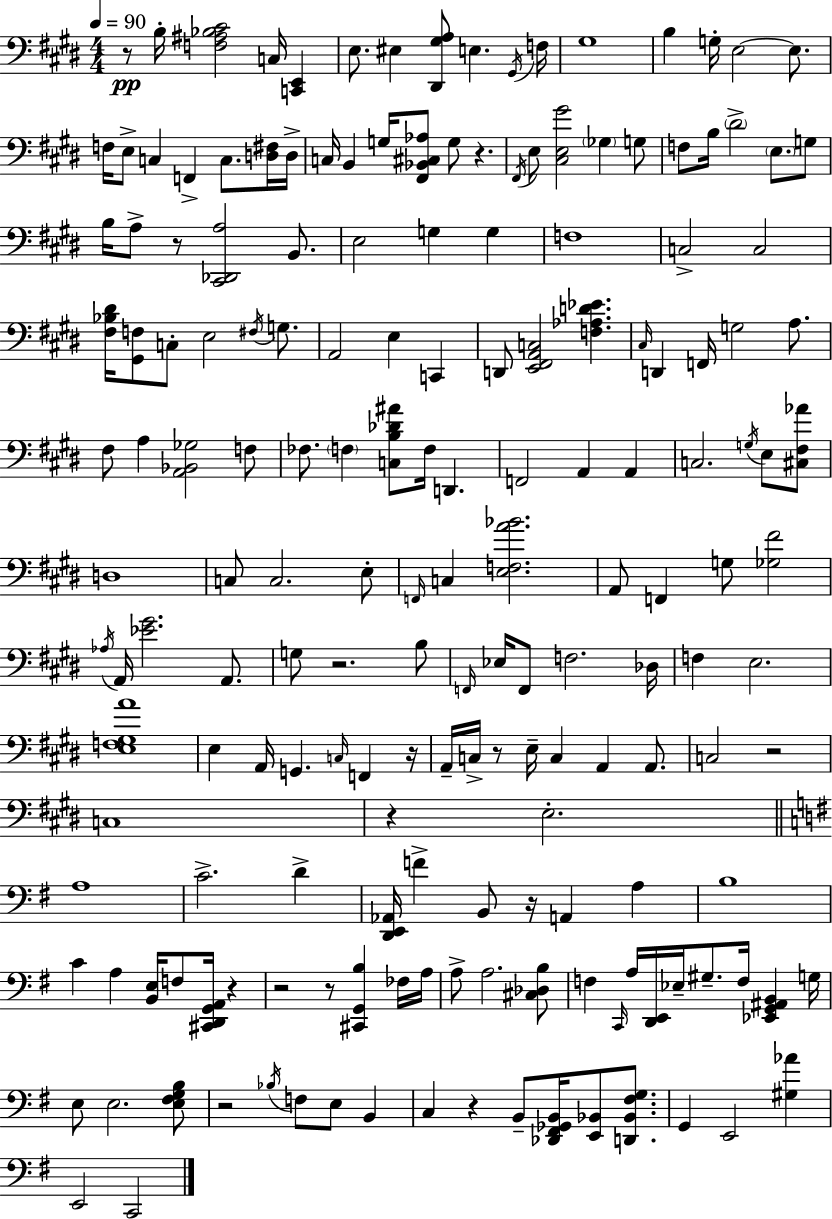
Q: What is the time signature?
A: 4/4